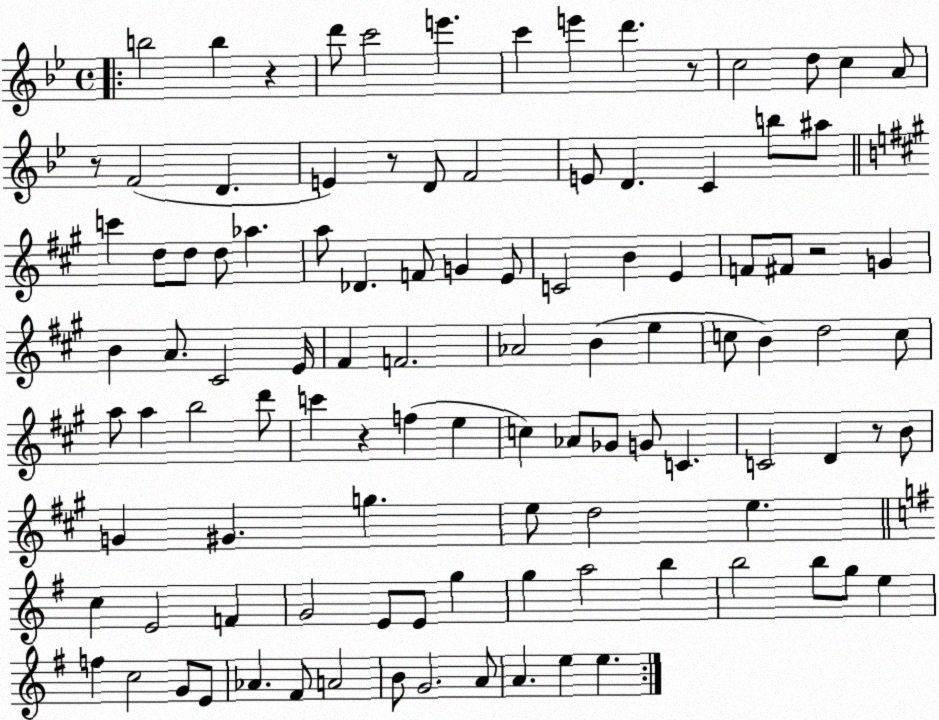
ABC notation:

X:1
T:
M:C
L:1/8
K:Bb
|: =b4 =b2 z2 | d' c'4 =e'3 | c'2 =e'2 d'3 z | c4 d c2 A |
z (F4 D3 | =E2) z D F4 | =E D3 C2 =b ^a ||
K:A
=c'2 d d d _a3 | a _D3 =F =G2 E | =C4 B2 E2 | =F ^F z4 =G2 |
B2 A3/2 C4 E/2 | F2 =F6 | _A4 (B2 e2 | =c B2) d4 =c |
a a2 b4 d' | =c'2 z2 (=f2 e2 | =c2) _A _G =G =C3 | =C4 D2 z B |
=G2 ^G3 =g3 | e d4 e3 ||
K:Em
c2 E4 =F2 | G4 E E g2 | g2 a4 b2 | b4 b g e2 |
=f2 c4 G E | _A3 F =A4 | B G6 A | A3 e2 e3 :|